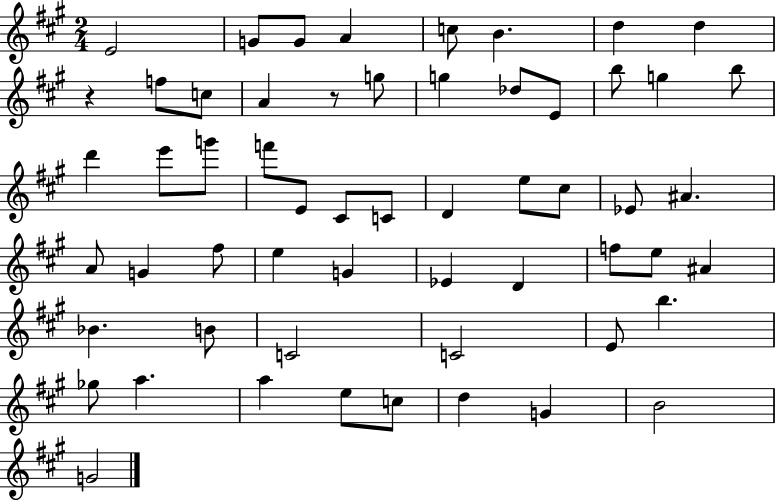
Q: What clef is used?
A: treble